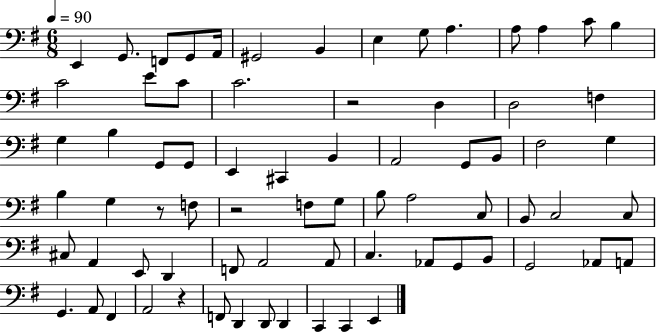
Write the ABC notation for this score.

X:1
T:
M:6/8
L:1/8
Q:1/4=90
K:G clef=bass
E,,2 G,,3/2 =F,, G,, A,,/2 | ^G,,4 B,,2 | E,2 G, A,3 | A, A,2 C B,2 |
C4 E C | C6 | z4 D,2 | D,4 =F,2 |
G,2 B,2 G,, G,, | E,,2 ^C,,2 B,,2 | A,,4 G,, B,, | F,4 G,2 |
B,2 G,2 z =F, | z4 =F, G, | B, A,4 C, | B,, C,4 C, |
^C, A,,2 E,, D,,2 | =F,, A,,4 A,, | C,3 _A,, G,, B,, | G,,4 _A,, =A,, |
G,,3 A,, F,,2 | A,,4 z2 | =F,, D,,2 D,, D,,2 | C,,2 C,,2 E,,2 |]